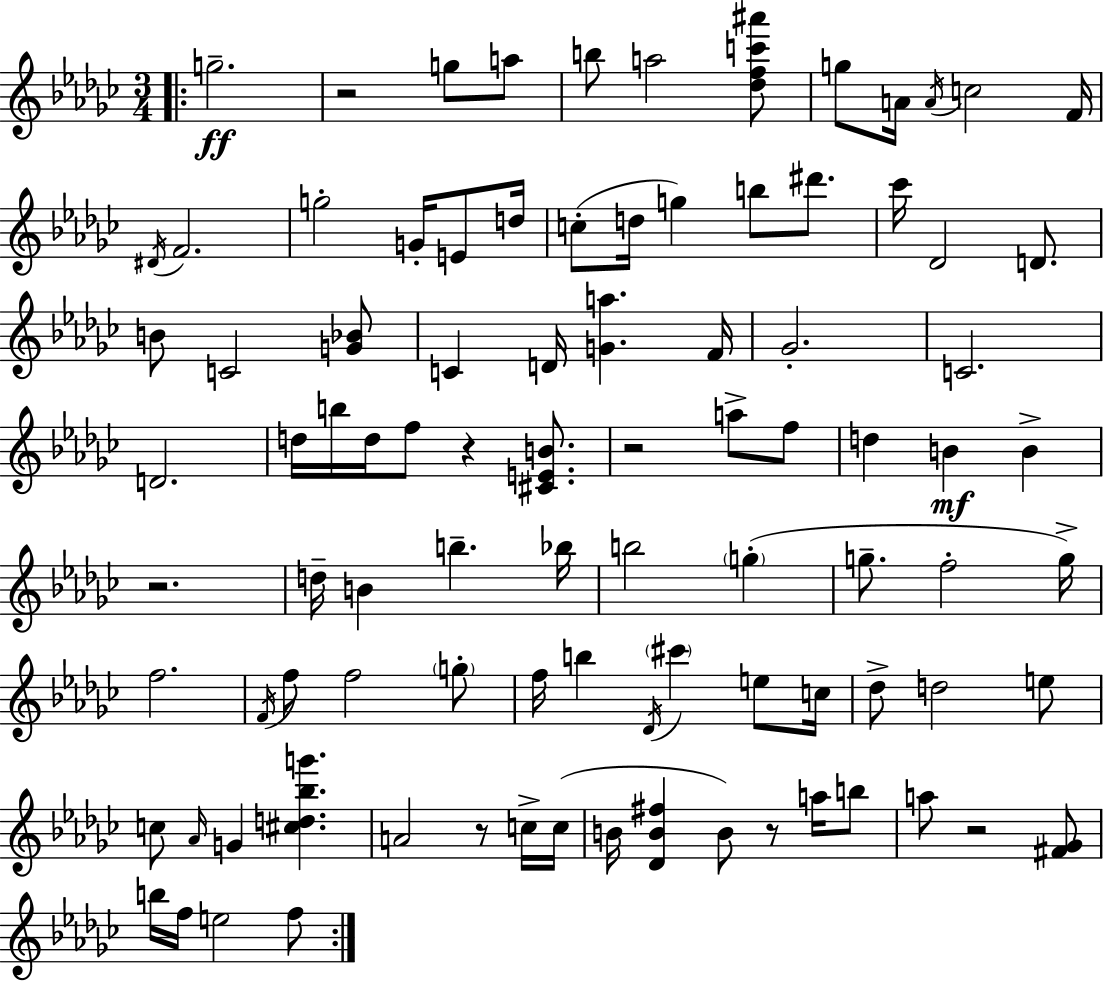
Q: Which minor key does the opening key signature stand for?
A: Eb minor